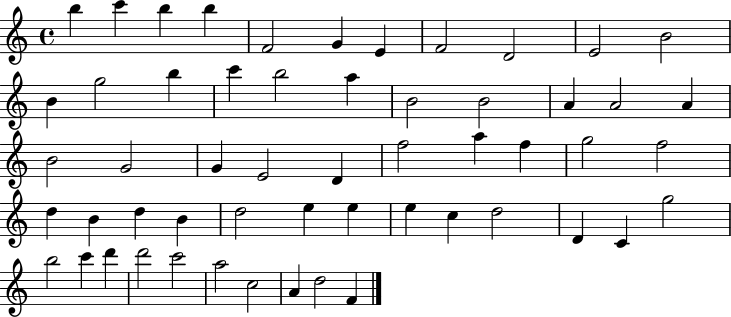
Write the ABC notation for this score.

X:1
T:
M:C
L:1/8
K:C
b2 c'2 b2 b2 | F4 G2 E2 | F4 D4 | E4 B4 |
B2 g4 b2 | c'2 b4 a2 | B4 B4 | A2 A4 A2 |
B4 G4 | G2 E4 D2 | f4 a2 f2 | g4 f4 |
d2 B2 d2 B2 | d4 e2 e2 | e2 c2 d4 | D2 C2 g4 |
b4 c'2 d'2 | d'4 c'4 | a4 c4 | A2 d4 F2 |]